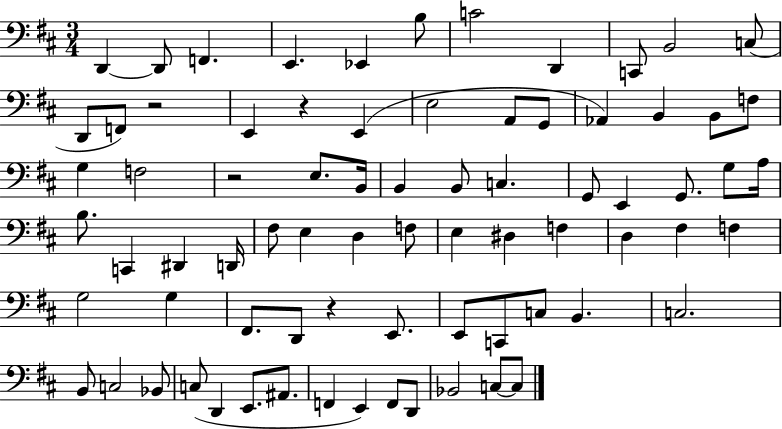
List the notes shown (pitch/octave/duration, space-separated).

D2/q D2/e F2/q. E2/q. Eb2/q B3/e C4/h D2/q C2/e B2/h C3/e D2/e F2/e R/h E2/q R/q E2/q E3/h A2/e G2/e Ab2/q B2/q B2/e F3/e G3/q F3/h R/h E3/e. B2/s B2/q B2/e C3/q. G2/e E2/q G2/e. G3/e A3/s B3/e. C2/q D#2/q D2/s F#3/e E3/q D3/q F3/e E3/q D#3/q F3/q D3/q F#3/q F3/q G3/h G3/q F#2/e. D2/e R/q E2/e. E2/e C2/e C3/e B2/q. C3/h. B2/e C3/h Bb2/e C3/e D2/q E2/e. A#2/e. F2/q E2/q F2/e D2/e Bb2/h C3/e C3/e